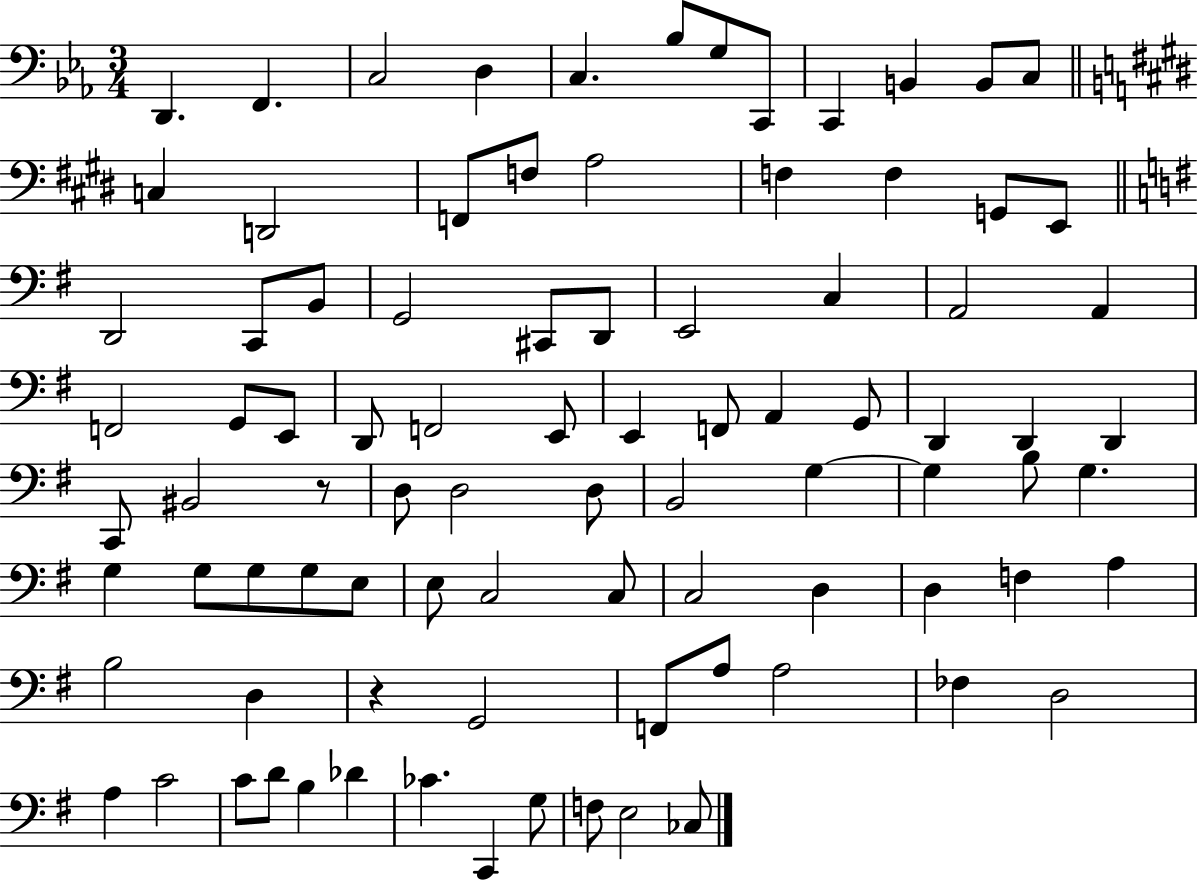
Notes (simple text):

D2/q. F2/q. C3/h D3/q C3/q. Bb3/e G3/e C2/e C2/q B2/q B2/e C3/e C3/q D2/h F2/e F3/e A3/h F3/q F3/q G2/e E2/e D2/h C2/e B2/e G2/h C#2/e D2/e E2/h C3/q A2/h A2/q F2/h G2/e E2/e D2/e F2/h E2/e E2/q F2/e A2/q G2/e D2/q D2/q D2/q C2/e B#2/h R/e D3/e D3/h D3/e B2/h G3/q G3/q B3/e G3/q. G3/q G3/e G3/e G3/e E3/e E3/e C3/h C3/e C3/h D3/q D3/q F3/q A3/q B3/h D3/q R/q G2/h F2/e A3/e A3/h Fb3/q D3/h A3/q C4/h C4/e D4/e B3/q Db4/q Cb4/q. C2/q G3/e F3/e E3/h Cb3/e